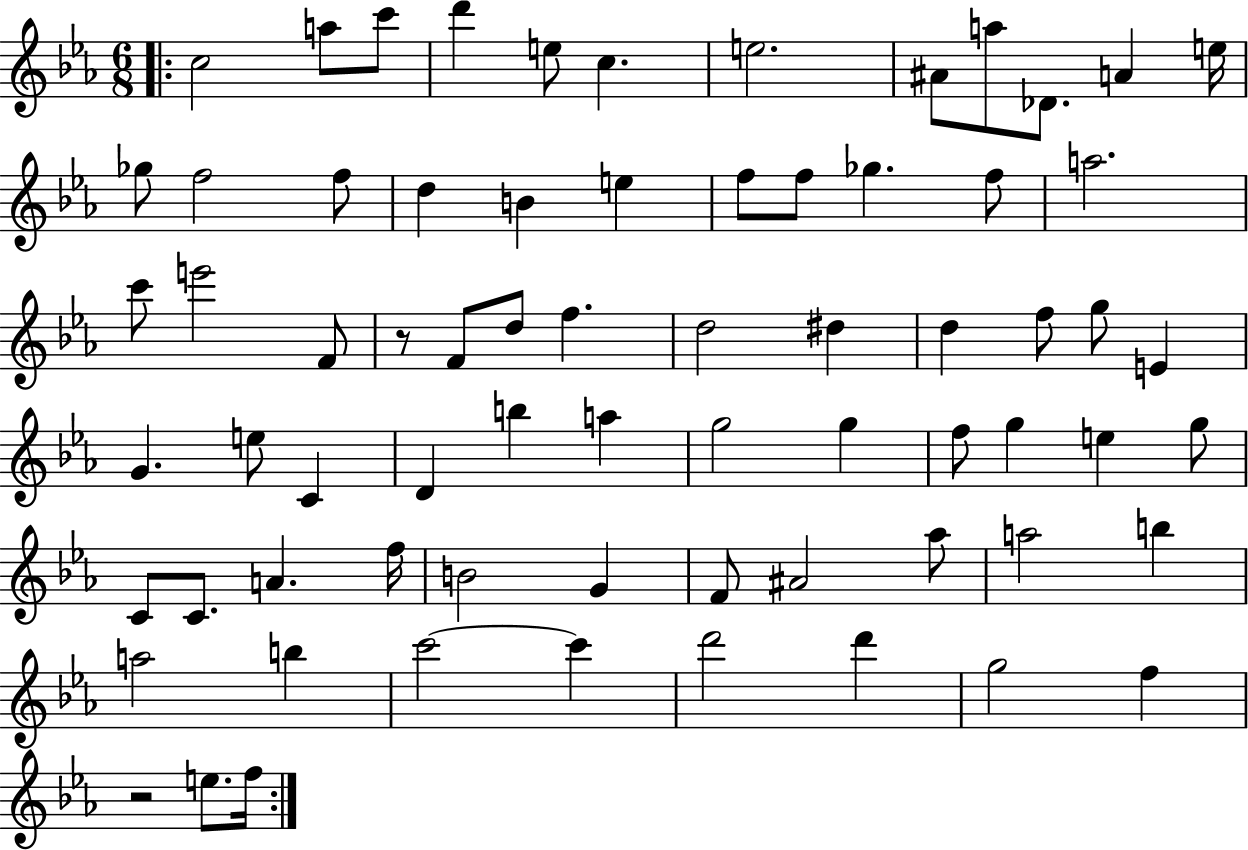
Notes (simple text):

C5/h A5/e C6/e D6/q E5/e C5/q. E5/h. A#4/e A5/e Db4/e. A4/q E5/s Gb5/e F5/h F5/e D5/q B4/q E5/q F5/e F5/e Gb5/q. F5/e A5/h. C6/e E6/h F4/e R/e F4/e D5/e F5/q. D5/h D#5/q D5/q F5/e G5/e E4/q G4/q. E5/e C4/q D4/q B5/q A5/q G5/h G5/q F5/e G5/q E5/q G5/e C4/e C4/e. A4/q. F5/s B4/h G4/q F4/e A#4/h Ab5/e A5/h B5/q A5/h B5/q C6/h C6/q D6/h D6/q G5/h F5/q R/h E5/e. F5/s